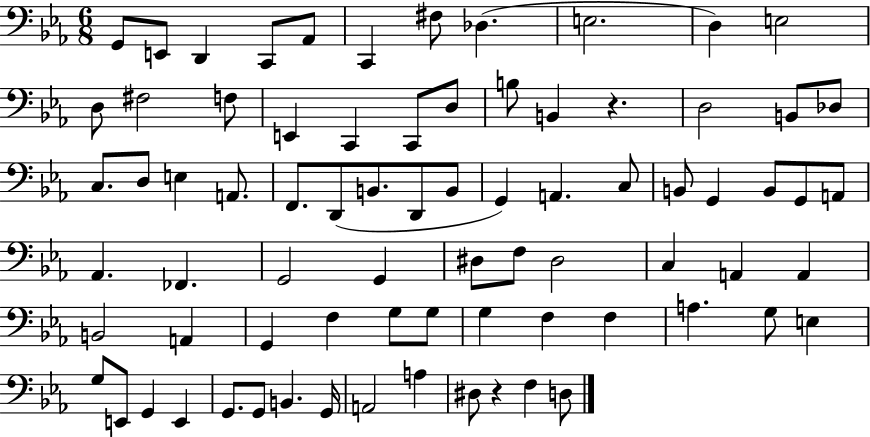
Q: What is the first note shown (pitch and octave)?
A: G2